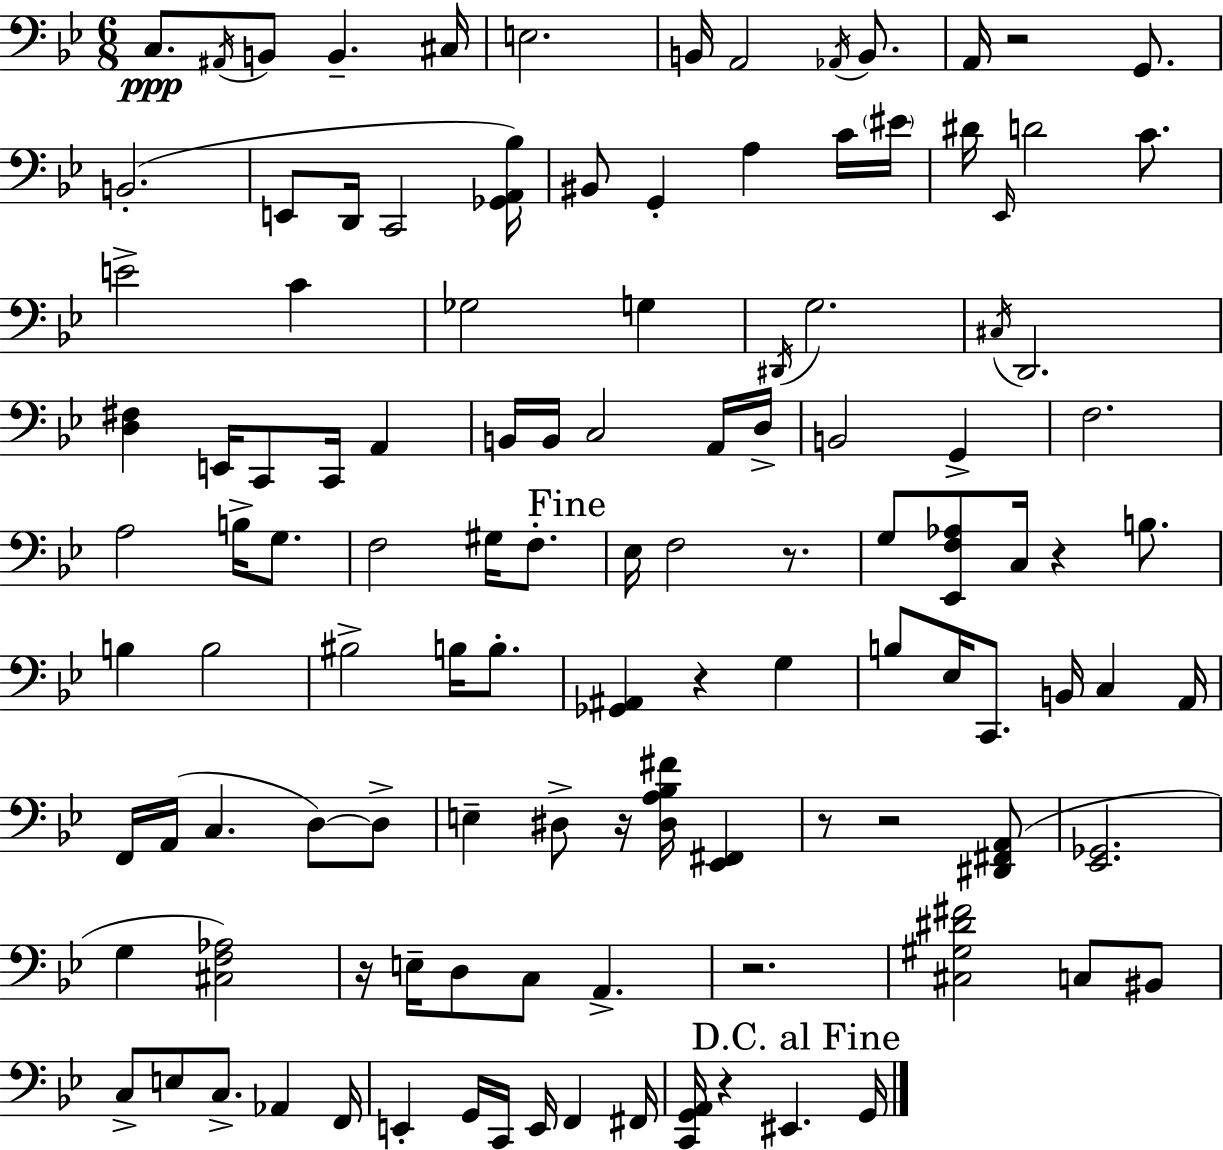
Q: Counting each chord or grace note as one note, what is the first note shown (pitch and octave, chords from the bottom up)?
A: C3